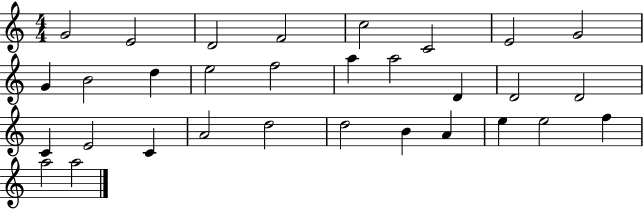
X:1
T:
M:4/4
L:1/8
K:C
G4 E4 | D4 F4 | c4 C4 | E4 G4 |
G2 B4 d2 | e4 f4 | a2 a4 D2 | D4 D4 |
C2 E4 C2 | A4 d4 | d4 B2 A2 | e2 e4 f2 |
a4 a4 |]